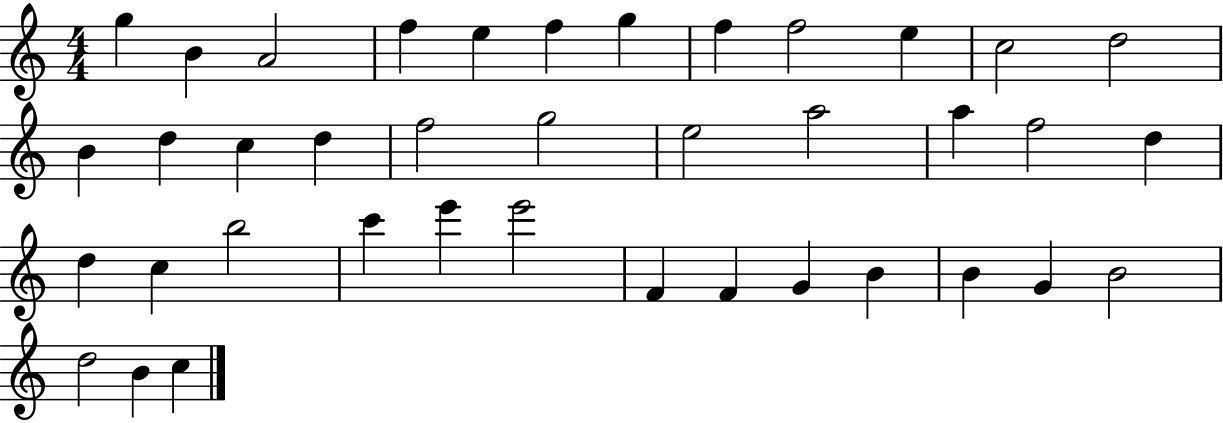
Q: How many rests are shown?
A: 0